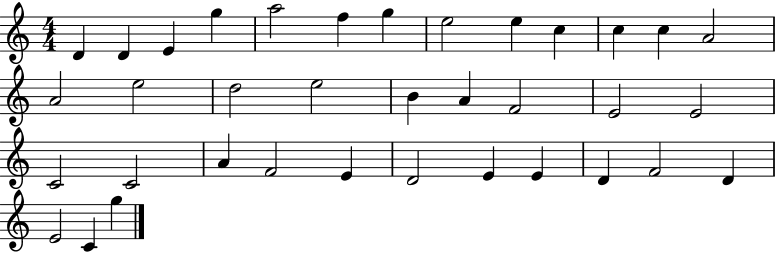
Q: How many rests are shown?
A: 0